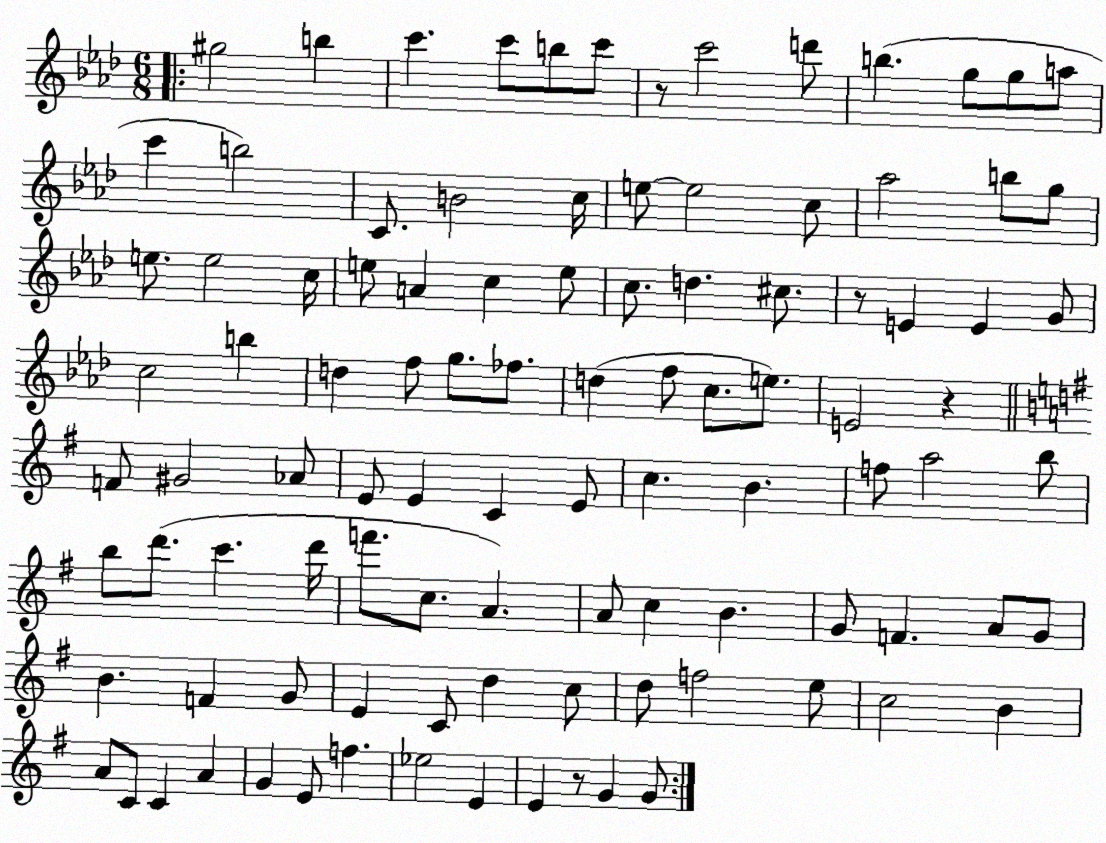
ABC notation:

X:1
T:
M:6/8
L:1/8
K:Ab
|: ^g4 =b2 | c'3 c' =b c' | z c'4 =d' | (=b3 g g =a |
c'2 =b4) | C3/2 =B4 c/2 | =e- =e4 c | a4 =b g |
=e3/2 =e4 c/2 | =e =A2 c2 =e | c3/2 =d3 ^c3/2 | z =E2 =E2 G |
c4 =b2 | =d2 f g3/2 _f3/2 | (=d2 f c3/2 =e3/2) | =E4 z2 ||
K:Em
=F ^G4 _A | E E2 C2 E | c3 B3 | =f a4 b |
b (d'3/2 c'3 d'/2 | =f'3/2 c3/2 A3) | A c2 B3 | G =F3 A G |
B3 =F2 G | E2 C d2 c | d =f4 e | c4 B2 |
A C C2 A2 | G2 E =f3 | _e4 =E2 | E2 z G2 G :|